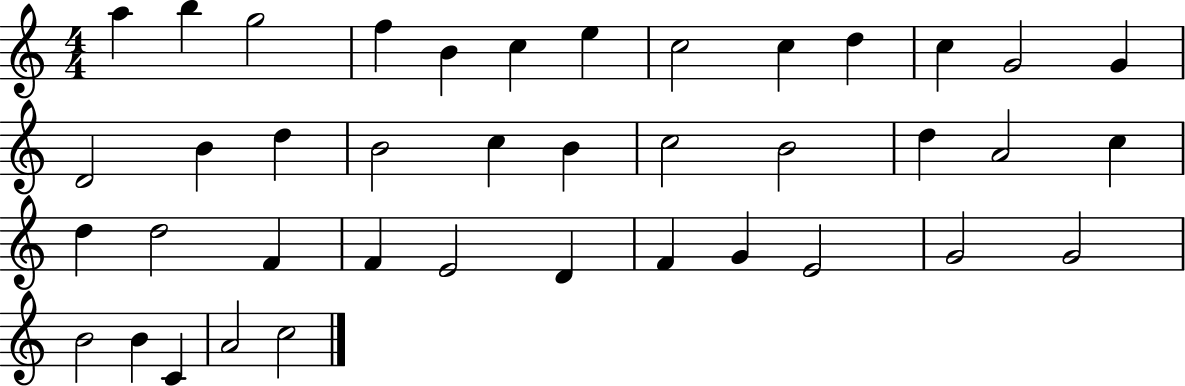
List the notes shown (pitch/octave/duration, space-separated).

A5/q B5/q G5/h F5/q B4/q C5/q E5/q C5/h C5/q D5/q C5/q G4/h G4/q D4/h B4/q D5/q B4/h C5/q B4/q C5/h B4/h D5/q A4/h C5/q D5/q D5/h F4/q F4/q E4/h D4/q F4/q G4/q E4/h G4/h G4/h B4/h B4/q C4/q A4/h C5/h